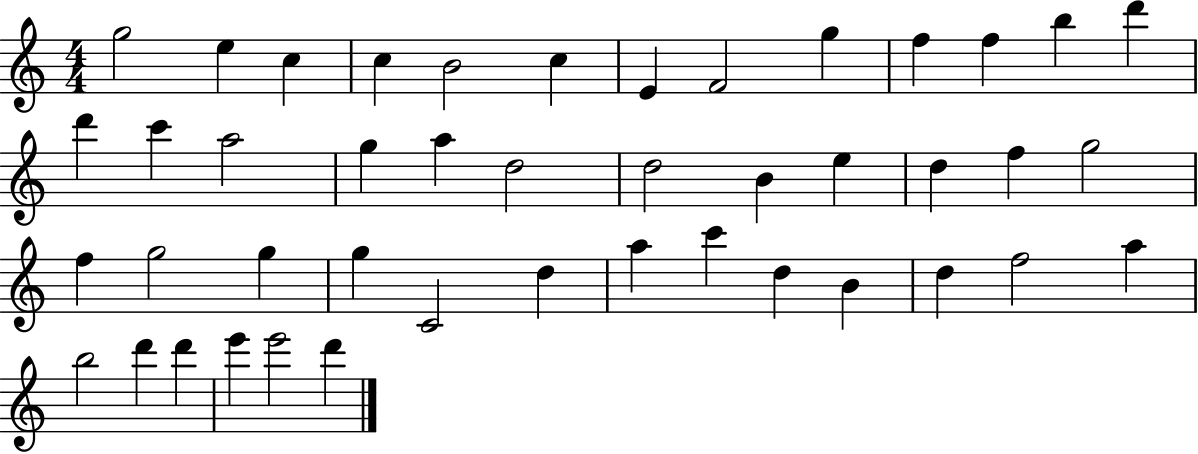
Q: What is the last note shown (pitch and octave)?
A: D6